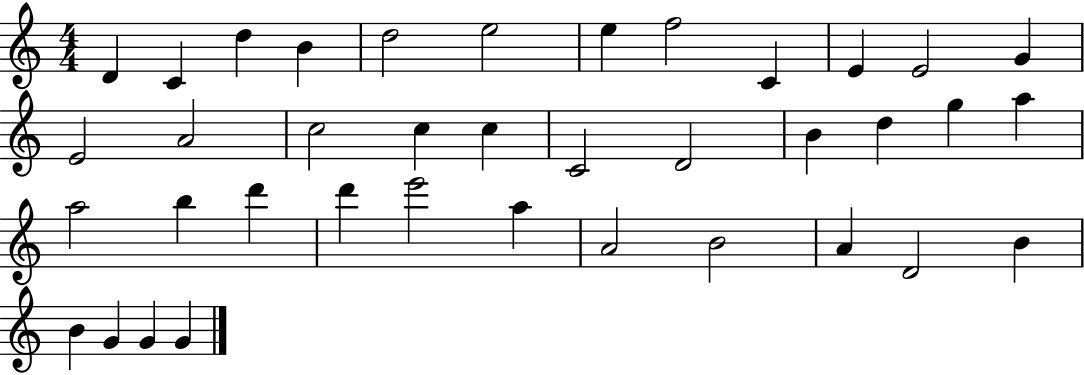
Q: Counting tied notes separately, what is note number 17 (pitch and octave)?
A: C5